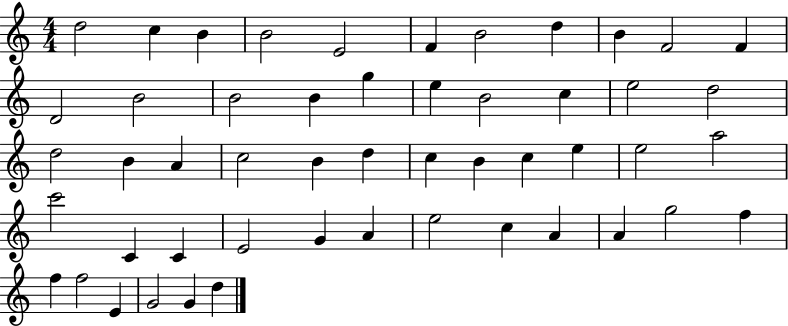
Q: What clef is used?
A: treble